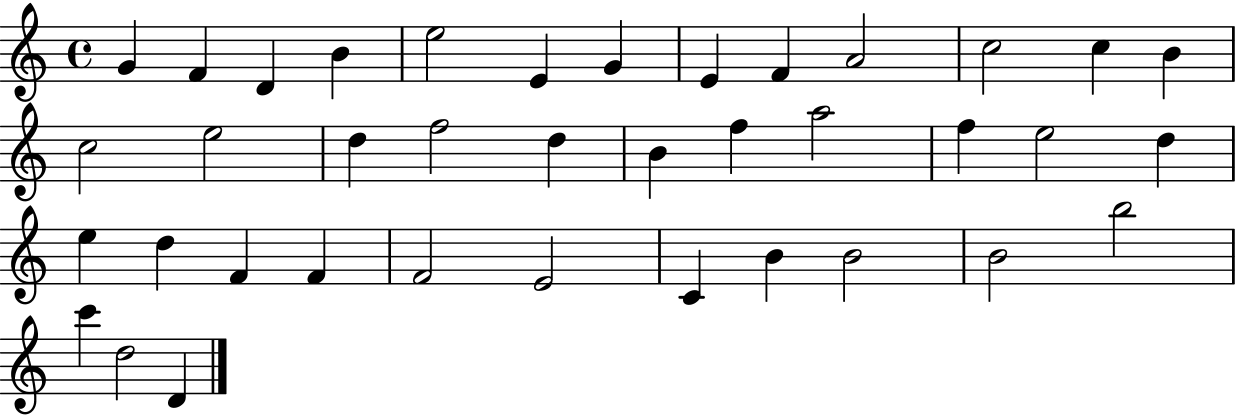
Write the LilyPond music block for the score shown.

{
  \clef treble
  \time 4/4
  \defaultTimeSignature
  \key c \major
  g'4 f'4 d'4 b'4 | e''2 e'4 g'4 | e'4 f'4 a'2 | c''2 c''4 b'4 | \break c''2 e''2 | d''4 f''2 d''4 | b'4 f''4 a''2 | f''4 e''2 d''4 | \break e''4 d''4 f'4 f'4 | f'2 e'2 | c'4 b'4 b'2 | b'2 b''2 | \break c'''4 d''2 d'4 | \bar "|."
}